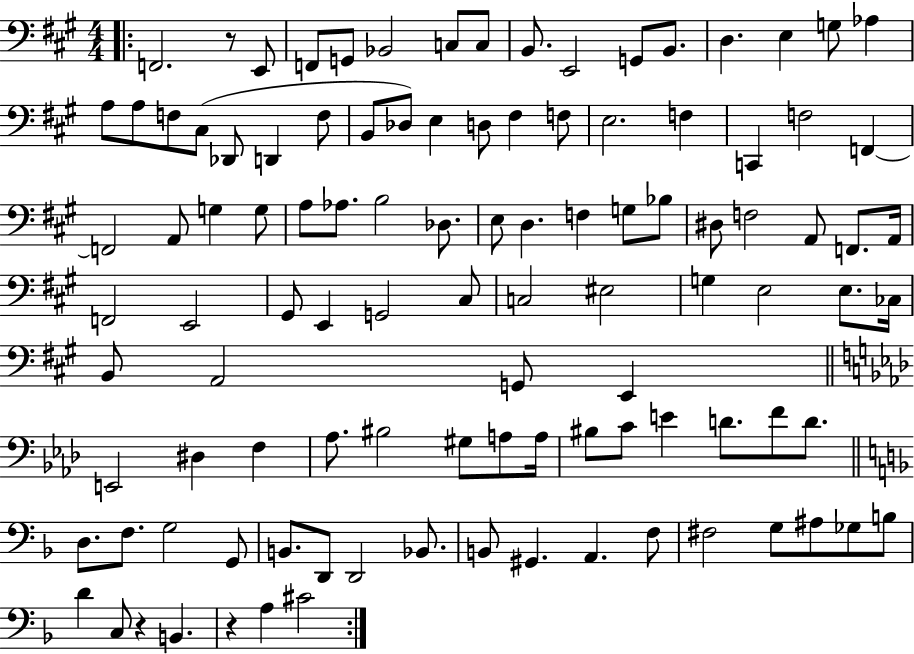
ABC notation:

X:1
T:
M:4/4
L:1/8
K:A clef=bass
|: =F,,6 z E,, | =F,, =G,, _B,,4 =C, =C, | B,,3/2 E,,4 =G,, B,,3/2 | D,3 E,2 =G, _A,2 |
A, A, =F, (C, _D,, =D,,2 =F, | B,, _D,) E,2 =D, F,2 =F, | E,6 =F,2 | =C,,2 =F,4 =F,,2- |
=F,,4 A,, =G,2 =G, | A, _A,3/2 B,4 _D,3/2 | E, D,3 =F,2 =G, _B, | ^D, =F,4 A,, =F,,3/2 A,,/2 |
=F,,4 E,,4 | G,, E,,2 =G,,4 C, | =C,4 ^E,4 | =G,2 E,4 E,3/2 _C,/2 |
B,, A,,4 =G,, E,,2 ||
K:Ab clef=bass
=E,,4 ^D,2 F,2 | A,3/2 ^B,4 ^G, =A, =A,/2 | ^B, C =E2 =D3/2 F =D3/2 ||
K:F clef=bass
D,3/2 F,3/2 G,4 G,, | =B,,3/2 D,, D,,4 _B,,3/2 | =B,, ^G,,3 A,,3 F, | ^F,4 G, ^A, _G, =B, |
D2 C, z2 =B,,3 | z2 A,2 ^C4 :|